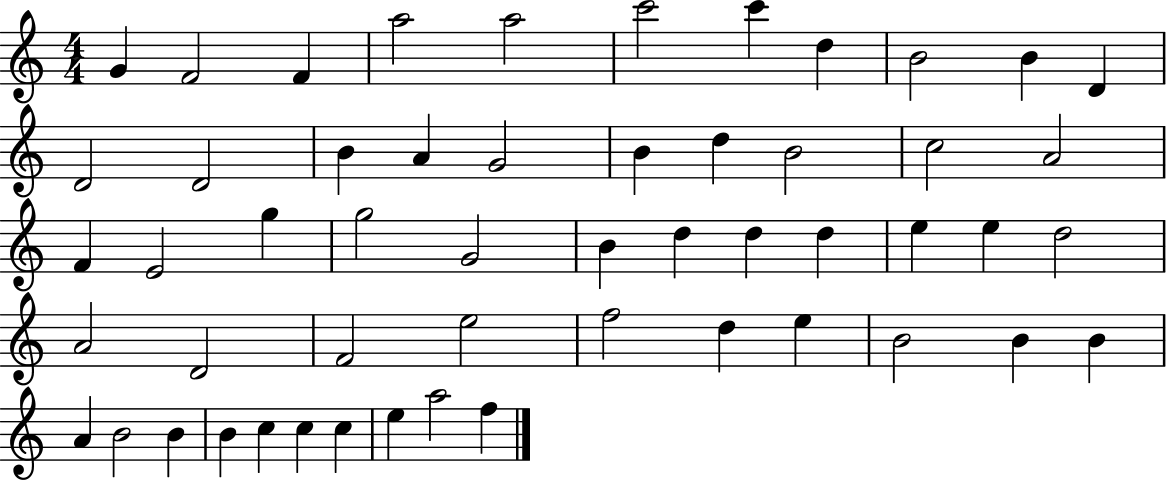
G4/q F4/h F4/q A5/h A5/h C6/h C6/q D5/q B4/h B4/q D4/q D4/h D4/h B4/q A4/q G4/h B4/q D5/q B4/h C5/h A4/h F4/q E4/h G5/q G5/h G4/h B4/q D5/q D5/q D5/q E5/q E5/q D5/h A4/h D4/h F4/h E5/h F5/h D5/q E5/q B4/h B4/q B4/q A4/q B4/h B4/q B4/q C5/q C5/q C5/q E5/q A5/h F5/q